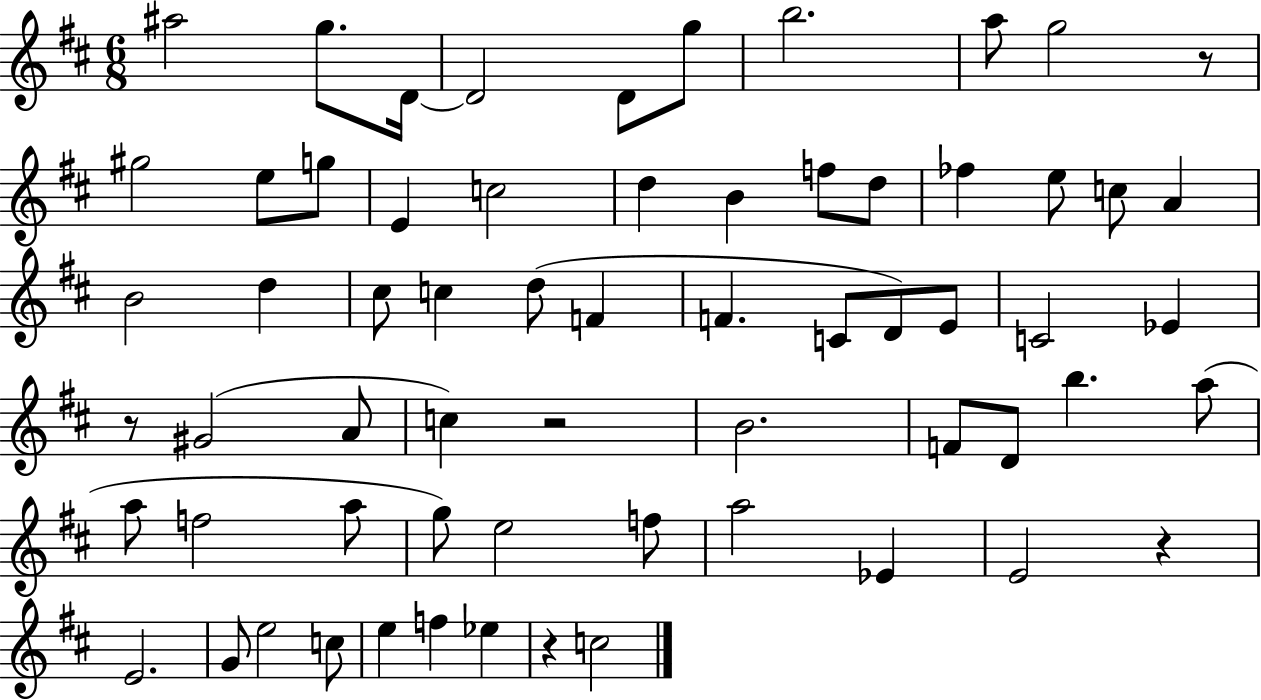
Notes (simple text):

A#5/h G5/e. D4/s D4/h D4/e G5/e B5/h. A5/e G5/h R/e G#5/h E5/e G5/e E4/q C5/h D5/q B4/q F5/e D5/e Fb5/q E5/e C5/e A4/q B4/h D5/q C#5/e C5/q D5/e F4/q F4/q. C4/e D4/e E4/e C4/h Eb4/q R/e G#4/h A4/e C5/q R/h B4/h. F4/e D4/e B5/q. A5/e A5/e F5/h A5/e G5/e E5/h F5/e A5/h Eb4/q E4/h R/q E4/h. G4/e E5/h C5/e E5/q F5/q Eb5/q R/q C5/h